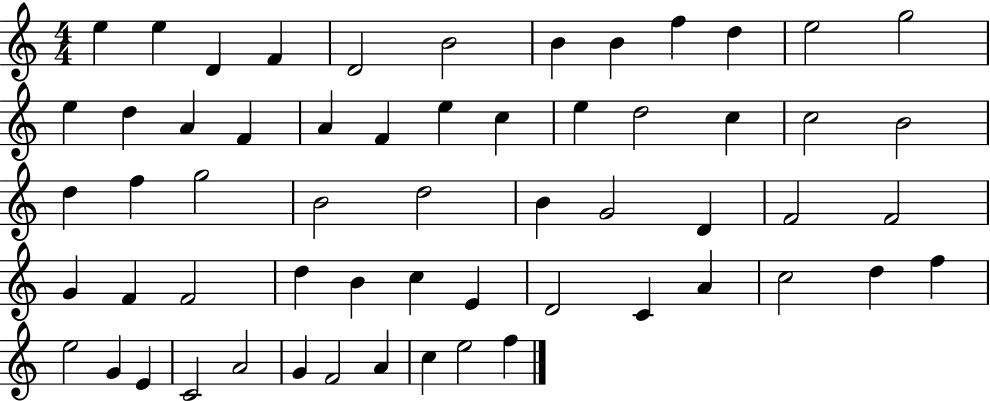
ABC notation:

X:1
T:
M:4/4
L:1/8
K:C
e2 e2 D2 F2 | D4 B4 | B2 B2 f2 d2 | e4 g4 |
e2 d2 A2 F2 | A2 F2 e2 c2 | e2 d4 c2 | c4 B4 |
d2 f2 g4 | B4 d4 | B2 G4 D2 | F4 F4 |
G2 F2 F4 | d2 B2 c2 E2 | D4 C2 A2 | c4 d2 f2 |
e4 G2 E2 | C4 A4 | G2 F4 A2 | c2 e4 f2 |]